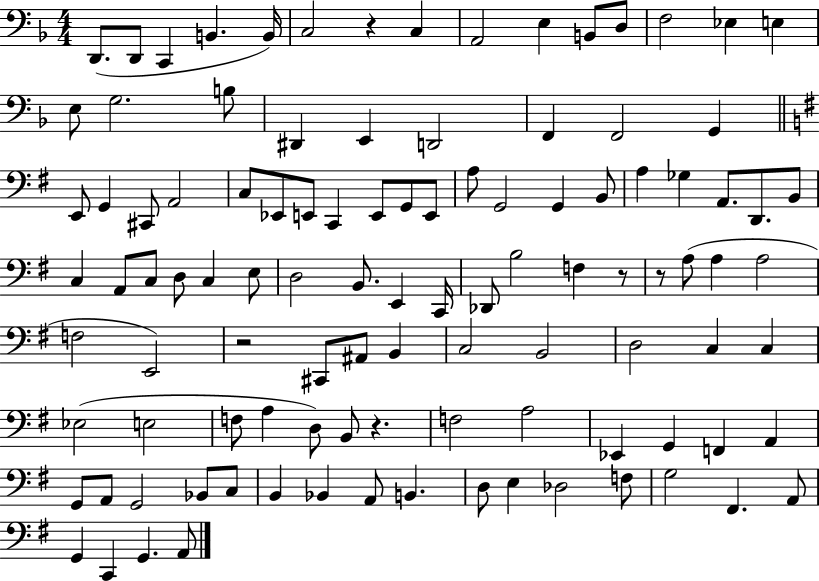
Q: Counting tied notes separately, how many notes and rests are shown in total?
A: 106